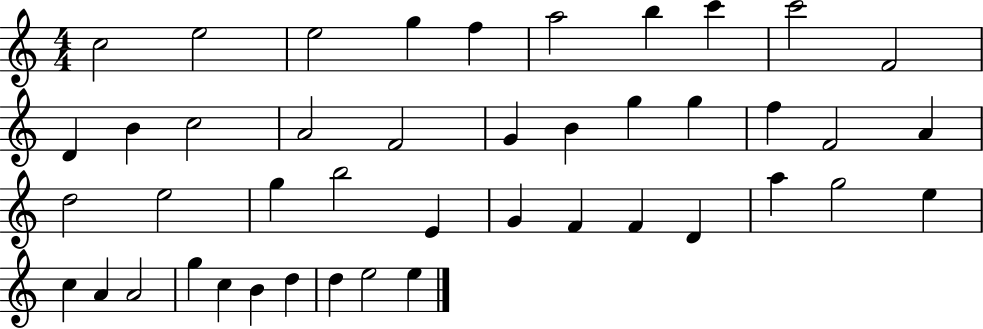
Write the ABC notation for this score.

X:1
T:
M:4/4
L:1/8
K:C
c4 e4 | e4 g2 f2 | a4 b2 c'2 | c'4 F4 |
D2 B2 c4 | A4 F4 | G2 B2 g2 g2 | f2 F4 A2 |
d4 e4 | g2 b4 E2 | G2 F2 F2 D2 | a2 g4 e2 |
c2 A2 A4 | g2 c2 B2 d2 | d2 e4 e2 |]